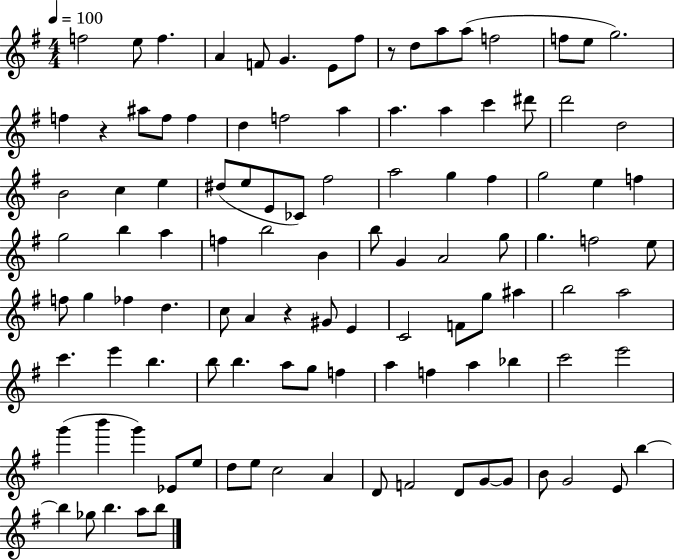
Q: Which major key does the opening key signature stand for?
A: G major